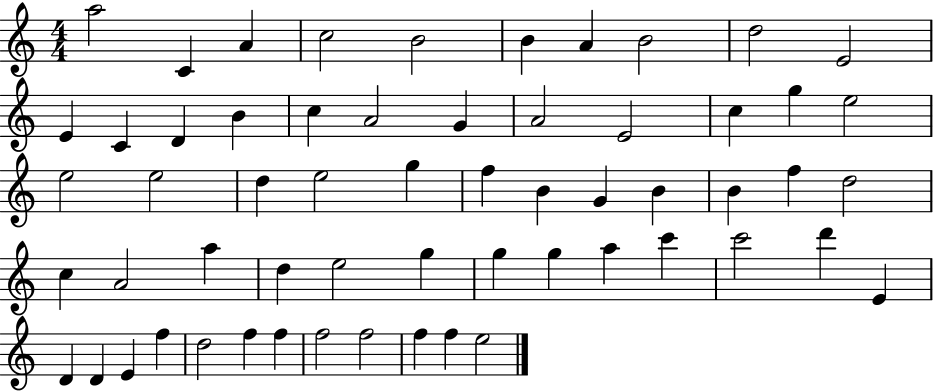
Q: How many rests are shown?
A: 0